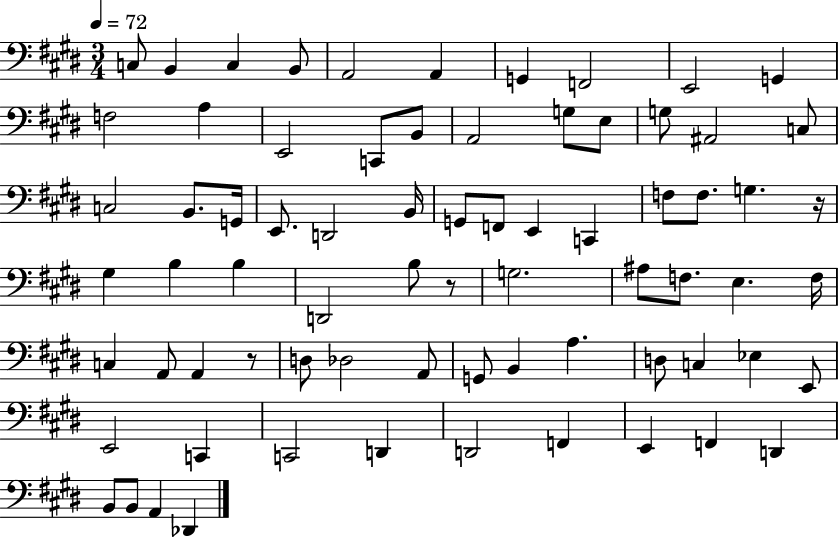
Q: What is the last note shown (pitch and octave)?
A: Db2